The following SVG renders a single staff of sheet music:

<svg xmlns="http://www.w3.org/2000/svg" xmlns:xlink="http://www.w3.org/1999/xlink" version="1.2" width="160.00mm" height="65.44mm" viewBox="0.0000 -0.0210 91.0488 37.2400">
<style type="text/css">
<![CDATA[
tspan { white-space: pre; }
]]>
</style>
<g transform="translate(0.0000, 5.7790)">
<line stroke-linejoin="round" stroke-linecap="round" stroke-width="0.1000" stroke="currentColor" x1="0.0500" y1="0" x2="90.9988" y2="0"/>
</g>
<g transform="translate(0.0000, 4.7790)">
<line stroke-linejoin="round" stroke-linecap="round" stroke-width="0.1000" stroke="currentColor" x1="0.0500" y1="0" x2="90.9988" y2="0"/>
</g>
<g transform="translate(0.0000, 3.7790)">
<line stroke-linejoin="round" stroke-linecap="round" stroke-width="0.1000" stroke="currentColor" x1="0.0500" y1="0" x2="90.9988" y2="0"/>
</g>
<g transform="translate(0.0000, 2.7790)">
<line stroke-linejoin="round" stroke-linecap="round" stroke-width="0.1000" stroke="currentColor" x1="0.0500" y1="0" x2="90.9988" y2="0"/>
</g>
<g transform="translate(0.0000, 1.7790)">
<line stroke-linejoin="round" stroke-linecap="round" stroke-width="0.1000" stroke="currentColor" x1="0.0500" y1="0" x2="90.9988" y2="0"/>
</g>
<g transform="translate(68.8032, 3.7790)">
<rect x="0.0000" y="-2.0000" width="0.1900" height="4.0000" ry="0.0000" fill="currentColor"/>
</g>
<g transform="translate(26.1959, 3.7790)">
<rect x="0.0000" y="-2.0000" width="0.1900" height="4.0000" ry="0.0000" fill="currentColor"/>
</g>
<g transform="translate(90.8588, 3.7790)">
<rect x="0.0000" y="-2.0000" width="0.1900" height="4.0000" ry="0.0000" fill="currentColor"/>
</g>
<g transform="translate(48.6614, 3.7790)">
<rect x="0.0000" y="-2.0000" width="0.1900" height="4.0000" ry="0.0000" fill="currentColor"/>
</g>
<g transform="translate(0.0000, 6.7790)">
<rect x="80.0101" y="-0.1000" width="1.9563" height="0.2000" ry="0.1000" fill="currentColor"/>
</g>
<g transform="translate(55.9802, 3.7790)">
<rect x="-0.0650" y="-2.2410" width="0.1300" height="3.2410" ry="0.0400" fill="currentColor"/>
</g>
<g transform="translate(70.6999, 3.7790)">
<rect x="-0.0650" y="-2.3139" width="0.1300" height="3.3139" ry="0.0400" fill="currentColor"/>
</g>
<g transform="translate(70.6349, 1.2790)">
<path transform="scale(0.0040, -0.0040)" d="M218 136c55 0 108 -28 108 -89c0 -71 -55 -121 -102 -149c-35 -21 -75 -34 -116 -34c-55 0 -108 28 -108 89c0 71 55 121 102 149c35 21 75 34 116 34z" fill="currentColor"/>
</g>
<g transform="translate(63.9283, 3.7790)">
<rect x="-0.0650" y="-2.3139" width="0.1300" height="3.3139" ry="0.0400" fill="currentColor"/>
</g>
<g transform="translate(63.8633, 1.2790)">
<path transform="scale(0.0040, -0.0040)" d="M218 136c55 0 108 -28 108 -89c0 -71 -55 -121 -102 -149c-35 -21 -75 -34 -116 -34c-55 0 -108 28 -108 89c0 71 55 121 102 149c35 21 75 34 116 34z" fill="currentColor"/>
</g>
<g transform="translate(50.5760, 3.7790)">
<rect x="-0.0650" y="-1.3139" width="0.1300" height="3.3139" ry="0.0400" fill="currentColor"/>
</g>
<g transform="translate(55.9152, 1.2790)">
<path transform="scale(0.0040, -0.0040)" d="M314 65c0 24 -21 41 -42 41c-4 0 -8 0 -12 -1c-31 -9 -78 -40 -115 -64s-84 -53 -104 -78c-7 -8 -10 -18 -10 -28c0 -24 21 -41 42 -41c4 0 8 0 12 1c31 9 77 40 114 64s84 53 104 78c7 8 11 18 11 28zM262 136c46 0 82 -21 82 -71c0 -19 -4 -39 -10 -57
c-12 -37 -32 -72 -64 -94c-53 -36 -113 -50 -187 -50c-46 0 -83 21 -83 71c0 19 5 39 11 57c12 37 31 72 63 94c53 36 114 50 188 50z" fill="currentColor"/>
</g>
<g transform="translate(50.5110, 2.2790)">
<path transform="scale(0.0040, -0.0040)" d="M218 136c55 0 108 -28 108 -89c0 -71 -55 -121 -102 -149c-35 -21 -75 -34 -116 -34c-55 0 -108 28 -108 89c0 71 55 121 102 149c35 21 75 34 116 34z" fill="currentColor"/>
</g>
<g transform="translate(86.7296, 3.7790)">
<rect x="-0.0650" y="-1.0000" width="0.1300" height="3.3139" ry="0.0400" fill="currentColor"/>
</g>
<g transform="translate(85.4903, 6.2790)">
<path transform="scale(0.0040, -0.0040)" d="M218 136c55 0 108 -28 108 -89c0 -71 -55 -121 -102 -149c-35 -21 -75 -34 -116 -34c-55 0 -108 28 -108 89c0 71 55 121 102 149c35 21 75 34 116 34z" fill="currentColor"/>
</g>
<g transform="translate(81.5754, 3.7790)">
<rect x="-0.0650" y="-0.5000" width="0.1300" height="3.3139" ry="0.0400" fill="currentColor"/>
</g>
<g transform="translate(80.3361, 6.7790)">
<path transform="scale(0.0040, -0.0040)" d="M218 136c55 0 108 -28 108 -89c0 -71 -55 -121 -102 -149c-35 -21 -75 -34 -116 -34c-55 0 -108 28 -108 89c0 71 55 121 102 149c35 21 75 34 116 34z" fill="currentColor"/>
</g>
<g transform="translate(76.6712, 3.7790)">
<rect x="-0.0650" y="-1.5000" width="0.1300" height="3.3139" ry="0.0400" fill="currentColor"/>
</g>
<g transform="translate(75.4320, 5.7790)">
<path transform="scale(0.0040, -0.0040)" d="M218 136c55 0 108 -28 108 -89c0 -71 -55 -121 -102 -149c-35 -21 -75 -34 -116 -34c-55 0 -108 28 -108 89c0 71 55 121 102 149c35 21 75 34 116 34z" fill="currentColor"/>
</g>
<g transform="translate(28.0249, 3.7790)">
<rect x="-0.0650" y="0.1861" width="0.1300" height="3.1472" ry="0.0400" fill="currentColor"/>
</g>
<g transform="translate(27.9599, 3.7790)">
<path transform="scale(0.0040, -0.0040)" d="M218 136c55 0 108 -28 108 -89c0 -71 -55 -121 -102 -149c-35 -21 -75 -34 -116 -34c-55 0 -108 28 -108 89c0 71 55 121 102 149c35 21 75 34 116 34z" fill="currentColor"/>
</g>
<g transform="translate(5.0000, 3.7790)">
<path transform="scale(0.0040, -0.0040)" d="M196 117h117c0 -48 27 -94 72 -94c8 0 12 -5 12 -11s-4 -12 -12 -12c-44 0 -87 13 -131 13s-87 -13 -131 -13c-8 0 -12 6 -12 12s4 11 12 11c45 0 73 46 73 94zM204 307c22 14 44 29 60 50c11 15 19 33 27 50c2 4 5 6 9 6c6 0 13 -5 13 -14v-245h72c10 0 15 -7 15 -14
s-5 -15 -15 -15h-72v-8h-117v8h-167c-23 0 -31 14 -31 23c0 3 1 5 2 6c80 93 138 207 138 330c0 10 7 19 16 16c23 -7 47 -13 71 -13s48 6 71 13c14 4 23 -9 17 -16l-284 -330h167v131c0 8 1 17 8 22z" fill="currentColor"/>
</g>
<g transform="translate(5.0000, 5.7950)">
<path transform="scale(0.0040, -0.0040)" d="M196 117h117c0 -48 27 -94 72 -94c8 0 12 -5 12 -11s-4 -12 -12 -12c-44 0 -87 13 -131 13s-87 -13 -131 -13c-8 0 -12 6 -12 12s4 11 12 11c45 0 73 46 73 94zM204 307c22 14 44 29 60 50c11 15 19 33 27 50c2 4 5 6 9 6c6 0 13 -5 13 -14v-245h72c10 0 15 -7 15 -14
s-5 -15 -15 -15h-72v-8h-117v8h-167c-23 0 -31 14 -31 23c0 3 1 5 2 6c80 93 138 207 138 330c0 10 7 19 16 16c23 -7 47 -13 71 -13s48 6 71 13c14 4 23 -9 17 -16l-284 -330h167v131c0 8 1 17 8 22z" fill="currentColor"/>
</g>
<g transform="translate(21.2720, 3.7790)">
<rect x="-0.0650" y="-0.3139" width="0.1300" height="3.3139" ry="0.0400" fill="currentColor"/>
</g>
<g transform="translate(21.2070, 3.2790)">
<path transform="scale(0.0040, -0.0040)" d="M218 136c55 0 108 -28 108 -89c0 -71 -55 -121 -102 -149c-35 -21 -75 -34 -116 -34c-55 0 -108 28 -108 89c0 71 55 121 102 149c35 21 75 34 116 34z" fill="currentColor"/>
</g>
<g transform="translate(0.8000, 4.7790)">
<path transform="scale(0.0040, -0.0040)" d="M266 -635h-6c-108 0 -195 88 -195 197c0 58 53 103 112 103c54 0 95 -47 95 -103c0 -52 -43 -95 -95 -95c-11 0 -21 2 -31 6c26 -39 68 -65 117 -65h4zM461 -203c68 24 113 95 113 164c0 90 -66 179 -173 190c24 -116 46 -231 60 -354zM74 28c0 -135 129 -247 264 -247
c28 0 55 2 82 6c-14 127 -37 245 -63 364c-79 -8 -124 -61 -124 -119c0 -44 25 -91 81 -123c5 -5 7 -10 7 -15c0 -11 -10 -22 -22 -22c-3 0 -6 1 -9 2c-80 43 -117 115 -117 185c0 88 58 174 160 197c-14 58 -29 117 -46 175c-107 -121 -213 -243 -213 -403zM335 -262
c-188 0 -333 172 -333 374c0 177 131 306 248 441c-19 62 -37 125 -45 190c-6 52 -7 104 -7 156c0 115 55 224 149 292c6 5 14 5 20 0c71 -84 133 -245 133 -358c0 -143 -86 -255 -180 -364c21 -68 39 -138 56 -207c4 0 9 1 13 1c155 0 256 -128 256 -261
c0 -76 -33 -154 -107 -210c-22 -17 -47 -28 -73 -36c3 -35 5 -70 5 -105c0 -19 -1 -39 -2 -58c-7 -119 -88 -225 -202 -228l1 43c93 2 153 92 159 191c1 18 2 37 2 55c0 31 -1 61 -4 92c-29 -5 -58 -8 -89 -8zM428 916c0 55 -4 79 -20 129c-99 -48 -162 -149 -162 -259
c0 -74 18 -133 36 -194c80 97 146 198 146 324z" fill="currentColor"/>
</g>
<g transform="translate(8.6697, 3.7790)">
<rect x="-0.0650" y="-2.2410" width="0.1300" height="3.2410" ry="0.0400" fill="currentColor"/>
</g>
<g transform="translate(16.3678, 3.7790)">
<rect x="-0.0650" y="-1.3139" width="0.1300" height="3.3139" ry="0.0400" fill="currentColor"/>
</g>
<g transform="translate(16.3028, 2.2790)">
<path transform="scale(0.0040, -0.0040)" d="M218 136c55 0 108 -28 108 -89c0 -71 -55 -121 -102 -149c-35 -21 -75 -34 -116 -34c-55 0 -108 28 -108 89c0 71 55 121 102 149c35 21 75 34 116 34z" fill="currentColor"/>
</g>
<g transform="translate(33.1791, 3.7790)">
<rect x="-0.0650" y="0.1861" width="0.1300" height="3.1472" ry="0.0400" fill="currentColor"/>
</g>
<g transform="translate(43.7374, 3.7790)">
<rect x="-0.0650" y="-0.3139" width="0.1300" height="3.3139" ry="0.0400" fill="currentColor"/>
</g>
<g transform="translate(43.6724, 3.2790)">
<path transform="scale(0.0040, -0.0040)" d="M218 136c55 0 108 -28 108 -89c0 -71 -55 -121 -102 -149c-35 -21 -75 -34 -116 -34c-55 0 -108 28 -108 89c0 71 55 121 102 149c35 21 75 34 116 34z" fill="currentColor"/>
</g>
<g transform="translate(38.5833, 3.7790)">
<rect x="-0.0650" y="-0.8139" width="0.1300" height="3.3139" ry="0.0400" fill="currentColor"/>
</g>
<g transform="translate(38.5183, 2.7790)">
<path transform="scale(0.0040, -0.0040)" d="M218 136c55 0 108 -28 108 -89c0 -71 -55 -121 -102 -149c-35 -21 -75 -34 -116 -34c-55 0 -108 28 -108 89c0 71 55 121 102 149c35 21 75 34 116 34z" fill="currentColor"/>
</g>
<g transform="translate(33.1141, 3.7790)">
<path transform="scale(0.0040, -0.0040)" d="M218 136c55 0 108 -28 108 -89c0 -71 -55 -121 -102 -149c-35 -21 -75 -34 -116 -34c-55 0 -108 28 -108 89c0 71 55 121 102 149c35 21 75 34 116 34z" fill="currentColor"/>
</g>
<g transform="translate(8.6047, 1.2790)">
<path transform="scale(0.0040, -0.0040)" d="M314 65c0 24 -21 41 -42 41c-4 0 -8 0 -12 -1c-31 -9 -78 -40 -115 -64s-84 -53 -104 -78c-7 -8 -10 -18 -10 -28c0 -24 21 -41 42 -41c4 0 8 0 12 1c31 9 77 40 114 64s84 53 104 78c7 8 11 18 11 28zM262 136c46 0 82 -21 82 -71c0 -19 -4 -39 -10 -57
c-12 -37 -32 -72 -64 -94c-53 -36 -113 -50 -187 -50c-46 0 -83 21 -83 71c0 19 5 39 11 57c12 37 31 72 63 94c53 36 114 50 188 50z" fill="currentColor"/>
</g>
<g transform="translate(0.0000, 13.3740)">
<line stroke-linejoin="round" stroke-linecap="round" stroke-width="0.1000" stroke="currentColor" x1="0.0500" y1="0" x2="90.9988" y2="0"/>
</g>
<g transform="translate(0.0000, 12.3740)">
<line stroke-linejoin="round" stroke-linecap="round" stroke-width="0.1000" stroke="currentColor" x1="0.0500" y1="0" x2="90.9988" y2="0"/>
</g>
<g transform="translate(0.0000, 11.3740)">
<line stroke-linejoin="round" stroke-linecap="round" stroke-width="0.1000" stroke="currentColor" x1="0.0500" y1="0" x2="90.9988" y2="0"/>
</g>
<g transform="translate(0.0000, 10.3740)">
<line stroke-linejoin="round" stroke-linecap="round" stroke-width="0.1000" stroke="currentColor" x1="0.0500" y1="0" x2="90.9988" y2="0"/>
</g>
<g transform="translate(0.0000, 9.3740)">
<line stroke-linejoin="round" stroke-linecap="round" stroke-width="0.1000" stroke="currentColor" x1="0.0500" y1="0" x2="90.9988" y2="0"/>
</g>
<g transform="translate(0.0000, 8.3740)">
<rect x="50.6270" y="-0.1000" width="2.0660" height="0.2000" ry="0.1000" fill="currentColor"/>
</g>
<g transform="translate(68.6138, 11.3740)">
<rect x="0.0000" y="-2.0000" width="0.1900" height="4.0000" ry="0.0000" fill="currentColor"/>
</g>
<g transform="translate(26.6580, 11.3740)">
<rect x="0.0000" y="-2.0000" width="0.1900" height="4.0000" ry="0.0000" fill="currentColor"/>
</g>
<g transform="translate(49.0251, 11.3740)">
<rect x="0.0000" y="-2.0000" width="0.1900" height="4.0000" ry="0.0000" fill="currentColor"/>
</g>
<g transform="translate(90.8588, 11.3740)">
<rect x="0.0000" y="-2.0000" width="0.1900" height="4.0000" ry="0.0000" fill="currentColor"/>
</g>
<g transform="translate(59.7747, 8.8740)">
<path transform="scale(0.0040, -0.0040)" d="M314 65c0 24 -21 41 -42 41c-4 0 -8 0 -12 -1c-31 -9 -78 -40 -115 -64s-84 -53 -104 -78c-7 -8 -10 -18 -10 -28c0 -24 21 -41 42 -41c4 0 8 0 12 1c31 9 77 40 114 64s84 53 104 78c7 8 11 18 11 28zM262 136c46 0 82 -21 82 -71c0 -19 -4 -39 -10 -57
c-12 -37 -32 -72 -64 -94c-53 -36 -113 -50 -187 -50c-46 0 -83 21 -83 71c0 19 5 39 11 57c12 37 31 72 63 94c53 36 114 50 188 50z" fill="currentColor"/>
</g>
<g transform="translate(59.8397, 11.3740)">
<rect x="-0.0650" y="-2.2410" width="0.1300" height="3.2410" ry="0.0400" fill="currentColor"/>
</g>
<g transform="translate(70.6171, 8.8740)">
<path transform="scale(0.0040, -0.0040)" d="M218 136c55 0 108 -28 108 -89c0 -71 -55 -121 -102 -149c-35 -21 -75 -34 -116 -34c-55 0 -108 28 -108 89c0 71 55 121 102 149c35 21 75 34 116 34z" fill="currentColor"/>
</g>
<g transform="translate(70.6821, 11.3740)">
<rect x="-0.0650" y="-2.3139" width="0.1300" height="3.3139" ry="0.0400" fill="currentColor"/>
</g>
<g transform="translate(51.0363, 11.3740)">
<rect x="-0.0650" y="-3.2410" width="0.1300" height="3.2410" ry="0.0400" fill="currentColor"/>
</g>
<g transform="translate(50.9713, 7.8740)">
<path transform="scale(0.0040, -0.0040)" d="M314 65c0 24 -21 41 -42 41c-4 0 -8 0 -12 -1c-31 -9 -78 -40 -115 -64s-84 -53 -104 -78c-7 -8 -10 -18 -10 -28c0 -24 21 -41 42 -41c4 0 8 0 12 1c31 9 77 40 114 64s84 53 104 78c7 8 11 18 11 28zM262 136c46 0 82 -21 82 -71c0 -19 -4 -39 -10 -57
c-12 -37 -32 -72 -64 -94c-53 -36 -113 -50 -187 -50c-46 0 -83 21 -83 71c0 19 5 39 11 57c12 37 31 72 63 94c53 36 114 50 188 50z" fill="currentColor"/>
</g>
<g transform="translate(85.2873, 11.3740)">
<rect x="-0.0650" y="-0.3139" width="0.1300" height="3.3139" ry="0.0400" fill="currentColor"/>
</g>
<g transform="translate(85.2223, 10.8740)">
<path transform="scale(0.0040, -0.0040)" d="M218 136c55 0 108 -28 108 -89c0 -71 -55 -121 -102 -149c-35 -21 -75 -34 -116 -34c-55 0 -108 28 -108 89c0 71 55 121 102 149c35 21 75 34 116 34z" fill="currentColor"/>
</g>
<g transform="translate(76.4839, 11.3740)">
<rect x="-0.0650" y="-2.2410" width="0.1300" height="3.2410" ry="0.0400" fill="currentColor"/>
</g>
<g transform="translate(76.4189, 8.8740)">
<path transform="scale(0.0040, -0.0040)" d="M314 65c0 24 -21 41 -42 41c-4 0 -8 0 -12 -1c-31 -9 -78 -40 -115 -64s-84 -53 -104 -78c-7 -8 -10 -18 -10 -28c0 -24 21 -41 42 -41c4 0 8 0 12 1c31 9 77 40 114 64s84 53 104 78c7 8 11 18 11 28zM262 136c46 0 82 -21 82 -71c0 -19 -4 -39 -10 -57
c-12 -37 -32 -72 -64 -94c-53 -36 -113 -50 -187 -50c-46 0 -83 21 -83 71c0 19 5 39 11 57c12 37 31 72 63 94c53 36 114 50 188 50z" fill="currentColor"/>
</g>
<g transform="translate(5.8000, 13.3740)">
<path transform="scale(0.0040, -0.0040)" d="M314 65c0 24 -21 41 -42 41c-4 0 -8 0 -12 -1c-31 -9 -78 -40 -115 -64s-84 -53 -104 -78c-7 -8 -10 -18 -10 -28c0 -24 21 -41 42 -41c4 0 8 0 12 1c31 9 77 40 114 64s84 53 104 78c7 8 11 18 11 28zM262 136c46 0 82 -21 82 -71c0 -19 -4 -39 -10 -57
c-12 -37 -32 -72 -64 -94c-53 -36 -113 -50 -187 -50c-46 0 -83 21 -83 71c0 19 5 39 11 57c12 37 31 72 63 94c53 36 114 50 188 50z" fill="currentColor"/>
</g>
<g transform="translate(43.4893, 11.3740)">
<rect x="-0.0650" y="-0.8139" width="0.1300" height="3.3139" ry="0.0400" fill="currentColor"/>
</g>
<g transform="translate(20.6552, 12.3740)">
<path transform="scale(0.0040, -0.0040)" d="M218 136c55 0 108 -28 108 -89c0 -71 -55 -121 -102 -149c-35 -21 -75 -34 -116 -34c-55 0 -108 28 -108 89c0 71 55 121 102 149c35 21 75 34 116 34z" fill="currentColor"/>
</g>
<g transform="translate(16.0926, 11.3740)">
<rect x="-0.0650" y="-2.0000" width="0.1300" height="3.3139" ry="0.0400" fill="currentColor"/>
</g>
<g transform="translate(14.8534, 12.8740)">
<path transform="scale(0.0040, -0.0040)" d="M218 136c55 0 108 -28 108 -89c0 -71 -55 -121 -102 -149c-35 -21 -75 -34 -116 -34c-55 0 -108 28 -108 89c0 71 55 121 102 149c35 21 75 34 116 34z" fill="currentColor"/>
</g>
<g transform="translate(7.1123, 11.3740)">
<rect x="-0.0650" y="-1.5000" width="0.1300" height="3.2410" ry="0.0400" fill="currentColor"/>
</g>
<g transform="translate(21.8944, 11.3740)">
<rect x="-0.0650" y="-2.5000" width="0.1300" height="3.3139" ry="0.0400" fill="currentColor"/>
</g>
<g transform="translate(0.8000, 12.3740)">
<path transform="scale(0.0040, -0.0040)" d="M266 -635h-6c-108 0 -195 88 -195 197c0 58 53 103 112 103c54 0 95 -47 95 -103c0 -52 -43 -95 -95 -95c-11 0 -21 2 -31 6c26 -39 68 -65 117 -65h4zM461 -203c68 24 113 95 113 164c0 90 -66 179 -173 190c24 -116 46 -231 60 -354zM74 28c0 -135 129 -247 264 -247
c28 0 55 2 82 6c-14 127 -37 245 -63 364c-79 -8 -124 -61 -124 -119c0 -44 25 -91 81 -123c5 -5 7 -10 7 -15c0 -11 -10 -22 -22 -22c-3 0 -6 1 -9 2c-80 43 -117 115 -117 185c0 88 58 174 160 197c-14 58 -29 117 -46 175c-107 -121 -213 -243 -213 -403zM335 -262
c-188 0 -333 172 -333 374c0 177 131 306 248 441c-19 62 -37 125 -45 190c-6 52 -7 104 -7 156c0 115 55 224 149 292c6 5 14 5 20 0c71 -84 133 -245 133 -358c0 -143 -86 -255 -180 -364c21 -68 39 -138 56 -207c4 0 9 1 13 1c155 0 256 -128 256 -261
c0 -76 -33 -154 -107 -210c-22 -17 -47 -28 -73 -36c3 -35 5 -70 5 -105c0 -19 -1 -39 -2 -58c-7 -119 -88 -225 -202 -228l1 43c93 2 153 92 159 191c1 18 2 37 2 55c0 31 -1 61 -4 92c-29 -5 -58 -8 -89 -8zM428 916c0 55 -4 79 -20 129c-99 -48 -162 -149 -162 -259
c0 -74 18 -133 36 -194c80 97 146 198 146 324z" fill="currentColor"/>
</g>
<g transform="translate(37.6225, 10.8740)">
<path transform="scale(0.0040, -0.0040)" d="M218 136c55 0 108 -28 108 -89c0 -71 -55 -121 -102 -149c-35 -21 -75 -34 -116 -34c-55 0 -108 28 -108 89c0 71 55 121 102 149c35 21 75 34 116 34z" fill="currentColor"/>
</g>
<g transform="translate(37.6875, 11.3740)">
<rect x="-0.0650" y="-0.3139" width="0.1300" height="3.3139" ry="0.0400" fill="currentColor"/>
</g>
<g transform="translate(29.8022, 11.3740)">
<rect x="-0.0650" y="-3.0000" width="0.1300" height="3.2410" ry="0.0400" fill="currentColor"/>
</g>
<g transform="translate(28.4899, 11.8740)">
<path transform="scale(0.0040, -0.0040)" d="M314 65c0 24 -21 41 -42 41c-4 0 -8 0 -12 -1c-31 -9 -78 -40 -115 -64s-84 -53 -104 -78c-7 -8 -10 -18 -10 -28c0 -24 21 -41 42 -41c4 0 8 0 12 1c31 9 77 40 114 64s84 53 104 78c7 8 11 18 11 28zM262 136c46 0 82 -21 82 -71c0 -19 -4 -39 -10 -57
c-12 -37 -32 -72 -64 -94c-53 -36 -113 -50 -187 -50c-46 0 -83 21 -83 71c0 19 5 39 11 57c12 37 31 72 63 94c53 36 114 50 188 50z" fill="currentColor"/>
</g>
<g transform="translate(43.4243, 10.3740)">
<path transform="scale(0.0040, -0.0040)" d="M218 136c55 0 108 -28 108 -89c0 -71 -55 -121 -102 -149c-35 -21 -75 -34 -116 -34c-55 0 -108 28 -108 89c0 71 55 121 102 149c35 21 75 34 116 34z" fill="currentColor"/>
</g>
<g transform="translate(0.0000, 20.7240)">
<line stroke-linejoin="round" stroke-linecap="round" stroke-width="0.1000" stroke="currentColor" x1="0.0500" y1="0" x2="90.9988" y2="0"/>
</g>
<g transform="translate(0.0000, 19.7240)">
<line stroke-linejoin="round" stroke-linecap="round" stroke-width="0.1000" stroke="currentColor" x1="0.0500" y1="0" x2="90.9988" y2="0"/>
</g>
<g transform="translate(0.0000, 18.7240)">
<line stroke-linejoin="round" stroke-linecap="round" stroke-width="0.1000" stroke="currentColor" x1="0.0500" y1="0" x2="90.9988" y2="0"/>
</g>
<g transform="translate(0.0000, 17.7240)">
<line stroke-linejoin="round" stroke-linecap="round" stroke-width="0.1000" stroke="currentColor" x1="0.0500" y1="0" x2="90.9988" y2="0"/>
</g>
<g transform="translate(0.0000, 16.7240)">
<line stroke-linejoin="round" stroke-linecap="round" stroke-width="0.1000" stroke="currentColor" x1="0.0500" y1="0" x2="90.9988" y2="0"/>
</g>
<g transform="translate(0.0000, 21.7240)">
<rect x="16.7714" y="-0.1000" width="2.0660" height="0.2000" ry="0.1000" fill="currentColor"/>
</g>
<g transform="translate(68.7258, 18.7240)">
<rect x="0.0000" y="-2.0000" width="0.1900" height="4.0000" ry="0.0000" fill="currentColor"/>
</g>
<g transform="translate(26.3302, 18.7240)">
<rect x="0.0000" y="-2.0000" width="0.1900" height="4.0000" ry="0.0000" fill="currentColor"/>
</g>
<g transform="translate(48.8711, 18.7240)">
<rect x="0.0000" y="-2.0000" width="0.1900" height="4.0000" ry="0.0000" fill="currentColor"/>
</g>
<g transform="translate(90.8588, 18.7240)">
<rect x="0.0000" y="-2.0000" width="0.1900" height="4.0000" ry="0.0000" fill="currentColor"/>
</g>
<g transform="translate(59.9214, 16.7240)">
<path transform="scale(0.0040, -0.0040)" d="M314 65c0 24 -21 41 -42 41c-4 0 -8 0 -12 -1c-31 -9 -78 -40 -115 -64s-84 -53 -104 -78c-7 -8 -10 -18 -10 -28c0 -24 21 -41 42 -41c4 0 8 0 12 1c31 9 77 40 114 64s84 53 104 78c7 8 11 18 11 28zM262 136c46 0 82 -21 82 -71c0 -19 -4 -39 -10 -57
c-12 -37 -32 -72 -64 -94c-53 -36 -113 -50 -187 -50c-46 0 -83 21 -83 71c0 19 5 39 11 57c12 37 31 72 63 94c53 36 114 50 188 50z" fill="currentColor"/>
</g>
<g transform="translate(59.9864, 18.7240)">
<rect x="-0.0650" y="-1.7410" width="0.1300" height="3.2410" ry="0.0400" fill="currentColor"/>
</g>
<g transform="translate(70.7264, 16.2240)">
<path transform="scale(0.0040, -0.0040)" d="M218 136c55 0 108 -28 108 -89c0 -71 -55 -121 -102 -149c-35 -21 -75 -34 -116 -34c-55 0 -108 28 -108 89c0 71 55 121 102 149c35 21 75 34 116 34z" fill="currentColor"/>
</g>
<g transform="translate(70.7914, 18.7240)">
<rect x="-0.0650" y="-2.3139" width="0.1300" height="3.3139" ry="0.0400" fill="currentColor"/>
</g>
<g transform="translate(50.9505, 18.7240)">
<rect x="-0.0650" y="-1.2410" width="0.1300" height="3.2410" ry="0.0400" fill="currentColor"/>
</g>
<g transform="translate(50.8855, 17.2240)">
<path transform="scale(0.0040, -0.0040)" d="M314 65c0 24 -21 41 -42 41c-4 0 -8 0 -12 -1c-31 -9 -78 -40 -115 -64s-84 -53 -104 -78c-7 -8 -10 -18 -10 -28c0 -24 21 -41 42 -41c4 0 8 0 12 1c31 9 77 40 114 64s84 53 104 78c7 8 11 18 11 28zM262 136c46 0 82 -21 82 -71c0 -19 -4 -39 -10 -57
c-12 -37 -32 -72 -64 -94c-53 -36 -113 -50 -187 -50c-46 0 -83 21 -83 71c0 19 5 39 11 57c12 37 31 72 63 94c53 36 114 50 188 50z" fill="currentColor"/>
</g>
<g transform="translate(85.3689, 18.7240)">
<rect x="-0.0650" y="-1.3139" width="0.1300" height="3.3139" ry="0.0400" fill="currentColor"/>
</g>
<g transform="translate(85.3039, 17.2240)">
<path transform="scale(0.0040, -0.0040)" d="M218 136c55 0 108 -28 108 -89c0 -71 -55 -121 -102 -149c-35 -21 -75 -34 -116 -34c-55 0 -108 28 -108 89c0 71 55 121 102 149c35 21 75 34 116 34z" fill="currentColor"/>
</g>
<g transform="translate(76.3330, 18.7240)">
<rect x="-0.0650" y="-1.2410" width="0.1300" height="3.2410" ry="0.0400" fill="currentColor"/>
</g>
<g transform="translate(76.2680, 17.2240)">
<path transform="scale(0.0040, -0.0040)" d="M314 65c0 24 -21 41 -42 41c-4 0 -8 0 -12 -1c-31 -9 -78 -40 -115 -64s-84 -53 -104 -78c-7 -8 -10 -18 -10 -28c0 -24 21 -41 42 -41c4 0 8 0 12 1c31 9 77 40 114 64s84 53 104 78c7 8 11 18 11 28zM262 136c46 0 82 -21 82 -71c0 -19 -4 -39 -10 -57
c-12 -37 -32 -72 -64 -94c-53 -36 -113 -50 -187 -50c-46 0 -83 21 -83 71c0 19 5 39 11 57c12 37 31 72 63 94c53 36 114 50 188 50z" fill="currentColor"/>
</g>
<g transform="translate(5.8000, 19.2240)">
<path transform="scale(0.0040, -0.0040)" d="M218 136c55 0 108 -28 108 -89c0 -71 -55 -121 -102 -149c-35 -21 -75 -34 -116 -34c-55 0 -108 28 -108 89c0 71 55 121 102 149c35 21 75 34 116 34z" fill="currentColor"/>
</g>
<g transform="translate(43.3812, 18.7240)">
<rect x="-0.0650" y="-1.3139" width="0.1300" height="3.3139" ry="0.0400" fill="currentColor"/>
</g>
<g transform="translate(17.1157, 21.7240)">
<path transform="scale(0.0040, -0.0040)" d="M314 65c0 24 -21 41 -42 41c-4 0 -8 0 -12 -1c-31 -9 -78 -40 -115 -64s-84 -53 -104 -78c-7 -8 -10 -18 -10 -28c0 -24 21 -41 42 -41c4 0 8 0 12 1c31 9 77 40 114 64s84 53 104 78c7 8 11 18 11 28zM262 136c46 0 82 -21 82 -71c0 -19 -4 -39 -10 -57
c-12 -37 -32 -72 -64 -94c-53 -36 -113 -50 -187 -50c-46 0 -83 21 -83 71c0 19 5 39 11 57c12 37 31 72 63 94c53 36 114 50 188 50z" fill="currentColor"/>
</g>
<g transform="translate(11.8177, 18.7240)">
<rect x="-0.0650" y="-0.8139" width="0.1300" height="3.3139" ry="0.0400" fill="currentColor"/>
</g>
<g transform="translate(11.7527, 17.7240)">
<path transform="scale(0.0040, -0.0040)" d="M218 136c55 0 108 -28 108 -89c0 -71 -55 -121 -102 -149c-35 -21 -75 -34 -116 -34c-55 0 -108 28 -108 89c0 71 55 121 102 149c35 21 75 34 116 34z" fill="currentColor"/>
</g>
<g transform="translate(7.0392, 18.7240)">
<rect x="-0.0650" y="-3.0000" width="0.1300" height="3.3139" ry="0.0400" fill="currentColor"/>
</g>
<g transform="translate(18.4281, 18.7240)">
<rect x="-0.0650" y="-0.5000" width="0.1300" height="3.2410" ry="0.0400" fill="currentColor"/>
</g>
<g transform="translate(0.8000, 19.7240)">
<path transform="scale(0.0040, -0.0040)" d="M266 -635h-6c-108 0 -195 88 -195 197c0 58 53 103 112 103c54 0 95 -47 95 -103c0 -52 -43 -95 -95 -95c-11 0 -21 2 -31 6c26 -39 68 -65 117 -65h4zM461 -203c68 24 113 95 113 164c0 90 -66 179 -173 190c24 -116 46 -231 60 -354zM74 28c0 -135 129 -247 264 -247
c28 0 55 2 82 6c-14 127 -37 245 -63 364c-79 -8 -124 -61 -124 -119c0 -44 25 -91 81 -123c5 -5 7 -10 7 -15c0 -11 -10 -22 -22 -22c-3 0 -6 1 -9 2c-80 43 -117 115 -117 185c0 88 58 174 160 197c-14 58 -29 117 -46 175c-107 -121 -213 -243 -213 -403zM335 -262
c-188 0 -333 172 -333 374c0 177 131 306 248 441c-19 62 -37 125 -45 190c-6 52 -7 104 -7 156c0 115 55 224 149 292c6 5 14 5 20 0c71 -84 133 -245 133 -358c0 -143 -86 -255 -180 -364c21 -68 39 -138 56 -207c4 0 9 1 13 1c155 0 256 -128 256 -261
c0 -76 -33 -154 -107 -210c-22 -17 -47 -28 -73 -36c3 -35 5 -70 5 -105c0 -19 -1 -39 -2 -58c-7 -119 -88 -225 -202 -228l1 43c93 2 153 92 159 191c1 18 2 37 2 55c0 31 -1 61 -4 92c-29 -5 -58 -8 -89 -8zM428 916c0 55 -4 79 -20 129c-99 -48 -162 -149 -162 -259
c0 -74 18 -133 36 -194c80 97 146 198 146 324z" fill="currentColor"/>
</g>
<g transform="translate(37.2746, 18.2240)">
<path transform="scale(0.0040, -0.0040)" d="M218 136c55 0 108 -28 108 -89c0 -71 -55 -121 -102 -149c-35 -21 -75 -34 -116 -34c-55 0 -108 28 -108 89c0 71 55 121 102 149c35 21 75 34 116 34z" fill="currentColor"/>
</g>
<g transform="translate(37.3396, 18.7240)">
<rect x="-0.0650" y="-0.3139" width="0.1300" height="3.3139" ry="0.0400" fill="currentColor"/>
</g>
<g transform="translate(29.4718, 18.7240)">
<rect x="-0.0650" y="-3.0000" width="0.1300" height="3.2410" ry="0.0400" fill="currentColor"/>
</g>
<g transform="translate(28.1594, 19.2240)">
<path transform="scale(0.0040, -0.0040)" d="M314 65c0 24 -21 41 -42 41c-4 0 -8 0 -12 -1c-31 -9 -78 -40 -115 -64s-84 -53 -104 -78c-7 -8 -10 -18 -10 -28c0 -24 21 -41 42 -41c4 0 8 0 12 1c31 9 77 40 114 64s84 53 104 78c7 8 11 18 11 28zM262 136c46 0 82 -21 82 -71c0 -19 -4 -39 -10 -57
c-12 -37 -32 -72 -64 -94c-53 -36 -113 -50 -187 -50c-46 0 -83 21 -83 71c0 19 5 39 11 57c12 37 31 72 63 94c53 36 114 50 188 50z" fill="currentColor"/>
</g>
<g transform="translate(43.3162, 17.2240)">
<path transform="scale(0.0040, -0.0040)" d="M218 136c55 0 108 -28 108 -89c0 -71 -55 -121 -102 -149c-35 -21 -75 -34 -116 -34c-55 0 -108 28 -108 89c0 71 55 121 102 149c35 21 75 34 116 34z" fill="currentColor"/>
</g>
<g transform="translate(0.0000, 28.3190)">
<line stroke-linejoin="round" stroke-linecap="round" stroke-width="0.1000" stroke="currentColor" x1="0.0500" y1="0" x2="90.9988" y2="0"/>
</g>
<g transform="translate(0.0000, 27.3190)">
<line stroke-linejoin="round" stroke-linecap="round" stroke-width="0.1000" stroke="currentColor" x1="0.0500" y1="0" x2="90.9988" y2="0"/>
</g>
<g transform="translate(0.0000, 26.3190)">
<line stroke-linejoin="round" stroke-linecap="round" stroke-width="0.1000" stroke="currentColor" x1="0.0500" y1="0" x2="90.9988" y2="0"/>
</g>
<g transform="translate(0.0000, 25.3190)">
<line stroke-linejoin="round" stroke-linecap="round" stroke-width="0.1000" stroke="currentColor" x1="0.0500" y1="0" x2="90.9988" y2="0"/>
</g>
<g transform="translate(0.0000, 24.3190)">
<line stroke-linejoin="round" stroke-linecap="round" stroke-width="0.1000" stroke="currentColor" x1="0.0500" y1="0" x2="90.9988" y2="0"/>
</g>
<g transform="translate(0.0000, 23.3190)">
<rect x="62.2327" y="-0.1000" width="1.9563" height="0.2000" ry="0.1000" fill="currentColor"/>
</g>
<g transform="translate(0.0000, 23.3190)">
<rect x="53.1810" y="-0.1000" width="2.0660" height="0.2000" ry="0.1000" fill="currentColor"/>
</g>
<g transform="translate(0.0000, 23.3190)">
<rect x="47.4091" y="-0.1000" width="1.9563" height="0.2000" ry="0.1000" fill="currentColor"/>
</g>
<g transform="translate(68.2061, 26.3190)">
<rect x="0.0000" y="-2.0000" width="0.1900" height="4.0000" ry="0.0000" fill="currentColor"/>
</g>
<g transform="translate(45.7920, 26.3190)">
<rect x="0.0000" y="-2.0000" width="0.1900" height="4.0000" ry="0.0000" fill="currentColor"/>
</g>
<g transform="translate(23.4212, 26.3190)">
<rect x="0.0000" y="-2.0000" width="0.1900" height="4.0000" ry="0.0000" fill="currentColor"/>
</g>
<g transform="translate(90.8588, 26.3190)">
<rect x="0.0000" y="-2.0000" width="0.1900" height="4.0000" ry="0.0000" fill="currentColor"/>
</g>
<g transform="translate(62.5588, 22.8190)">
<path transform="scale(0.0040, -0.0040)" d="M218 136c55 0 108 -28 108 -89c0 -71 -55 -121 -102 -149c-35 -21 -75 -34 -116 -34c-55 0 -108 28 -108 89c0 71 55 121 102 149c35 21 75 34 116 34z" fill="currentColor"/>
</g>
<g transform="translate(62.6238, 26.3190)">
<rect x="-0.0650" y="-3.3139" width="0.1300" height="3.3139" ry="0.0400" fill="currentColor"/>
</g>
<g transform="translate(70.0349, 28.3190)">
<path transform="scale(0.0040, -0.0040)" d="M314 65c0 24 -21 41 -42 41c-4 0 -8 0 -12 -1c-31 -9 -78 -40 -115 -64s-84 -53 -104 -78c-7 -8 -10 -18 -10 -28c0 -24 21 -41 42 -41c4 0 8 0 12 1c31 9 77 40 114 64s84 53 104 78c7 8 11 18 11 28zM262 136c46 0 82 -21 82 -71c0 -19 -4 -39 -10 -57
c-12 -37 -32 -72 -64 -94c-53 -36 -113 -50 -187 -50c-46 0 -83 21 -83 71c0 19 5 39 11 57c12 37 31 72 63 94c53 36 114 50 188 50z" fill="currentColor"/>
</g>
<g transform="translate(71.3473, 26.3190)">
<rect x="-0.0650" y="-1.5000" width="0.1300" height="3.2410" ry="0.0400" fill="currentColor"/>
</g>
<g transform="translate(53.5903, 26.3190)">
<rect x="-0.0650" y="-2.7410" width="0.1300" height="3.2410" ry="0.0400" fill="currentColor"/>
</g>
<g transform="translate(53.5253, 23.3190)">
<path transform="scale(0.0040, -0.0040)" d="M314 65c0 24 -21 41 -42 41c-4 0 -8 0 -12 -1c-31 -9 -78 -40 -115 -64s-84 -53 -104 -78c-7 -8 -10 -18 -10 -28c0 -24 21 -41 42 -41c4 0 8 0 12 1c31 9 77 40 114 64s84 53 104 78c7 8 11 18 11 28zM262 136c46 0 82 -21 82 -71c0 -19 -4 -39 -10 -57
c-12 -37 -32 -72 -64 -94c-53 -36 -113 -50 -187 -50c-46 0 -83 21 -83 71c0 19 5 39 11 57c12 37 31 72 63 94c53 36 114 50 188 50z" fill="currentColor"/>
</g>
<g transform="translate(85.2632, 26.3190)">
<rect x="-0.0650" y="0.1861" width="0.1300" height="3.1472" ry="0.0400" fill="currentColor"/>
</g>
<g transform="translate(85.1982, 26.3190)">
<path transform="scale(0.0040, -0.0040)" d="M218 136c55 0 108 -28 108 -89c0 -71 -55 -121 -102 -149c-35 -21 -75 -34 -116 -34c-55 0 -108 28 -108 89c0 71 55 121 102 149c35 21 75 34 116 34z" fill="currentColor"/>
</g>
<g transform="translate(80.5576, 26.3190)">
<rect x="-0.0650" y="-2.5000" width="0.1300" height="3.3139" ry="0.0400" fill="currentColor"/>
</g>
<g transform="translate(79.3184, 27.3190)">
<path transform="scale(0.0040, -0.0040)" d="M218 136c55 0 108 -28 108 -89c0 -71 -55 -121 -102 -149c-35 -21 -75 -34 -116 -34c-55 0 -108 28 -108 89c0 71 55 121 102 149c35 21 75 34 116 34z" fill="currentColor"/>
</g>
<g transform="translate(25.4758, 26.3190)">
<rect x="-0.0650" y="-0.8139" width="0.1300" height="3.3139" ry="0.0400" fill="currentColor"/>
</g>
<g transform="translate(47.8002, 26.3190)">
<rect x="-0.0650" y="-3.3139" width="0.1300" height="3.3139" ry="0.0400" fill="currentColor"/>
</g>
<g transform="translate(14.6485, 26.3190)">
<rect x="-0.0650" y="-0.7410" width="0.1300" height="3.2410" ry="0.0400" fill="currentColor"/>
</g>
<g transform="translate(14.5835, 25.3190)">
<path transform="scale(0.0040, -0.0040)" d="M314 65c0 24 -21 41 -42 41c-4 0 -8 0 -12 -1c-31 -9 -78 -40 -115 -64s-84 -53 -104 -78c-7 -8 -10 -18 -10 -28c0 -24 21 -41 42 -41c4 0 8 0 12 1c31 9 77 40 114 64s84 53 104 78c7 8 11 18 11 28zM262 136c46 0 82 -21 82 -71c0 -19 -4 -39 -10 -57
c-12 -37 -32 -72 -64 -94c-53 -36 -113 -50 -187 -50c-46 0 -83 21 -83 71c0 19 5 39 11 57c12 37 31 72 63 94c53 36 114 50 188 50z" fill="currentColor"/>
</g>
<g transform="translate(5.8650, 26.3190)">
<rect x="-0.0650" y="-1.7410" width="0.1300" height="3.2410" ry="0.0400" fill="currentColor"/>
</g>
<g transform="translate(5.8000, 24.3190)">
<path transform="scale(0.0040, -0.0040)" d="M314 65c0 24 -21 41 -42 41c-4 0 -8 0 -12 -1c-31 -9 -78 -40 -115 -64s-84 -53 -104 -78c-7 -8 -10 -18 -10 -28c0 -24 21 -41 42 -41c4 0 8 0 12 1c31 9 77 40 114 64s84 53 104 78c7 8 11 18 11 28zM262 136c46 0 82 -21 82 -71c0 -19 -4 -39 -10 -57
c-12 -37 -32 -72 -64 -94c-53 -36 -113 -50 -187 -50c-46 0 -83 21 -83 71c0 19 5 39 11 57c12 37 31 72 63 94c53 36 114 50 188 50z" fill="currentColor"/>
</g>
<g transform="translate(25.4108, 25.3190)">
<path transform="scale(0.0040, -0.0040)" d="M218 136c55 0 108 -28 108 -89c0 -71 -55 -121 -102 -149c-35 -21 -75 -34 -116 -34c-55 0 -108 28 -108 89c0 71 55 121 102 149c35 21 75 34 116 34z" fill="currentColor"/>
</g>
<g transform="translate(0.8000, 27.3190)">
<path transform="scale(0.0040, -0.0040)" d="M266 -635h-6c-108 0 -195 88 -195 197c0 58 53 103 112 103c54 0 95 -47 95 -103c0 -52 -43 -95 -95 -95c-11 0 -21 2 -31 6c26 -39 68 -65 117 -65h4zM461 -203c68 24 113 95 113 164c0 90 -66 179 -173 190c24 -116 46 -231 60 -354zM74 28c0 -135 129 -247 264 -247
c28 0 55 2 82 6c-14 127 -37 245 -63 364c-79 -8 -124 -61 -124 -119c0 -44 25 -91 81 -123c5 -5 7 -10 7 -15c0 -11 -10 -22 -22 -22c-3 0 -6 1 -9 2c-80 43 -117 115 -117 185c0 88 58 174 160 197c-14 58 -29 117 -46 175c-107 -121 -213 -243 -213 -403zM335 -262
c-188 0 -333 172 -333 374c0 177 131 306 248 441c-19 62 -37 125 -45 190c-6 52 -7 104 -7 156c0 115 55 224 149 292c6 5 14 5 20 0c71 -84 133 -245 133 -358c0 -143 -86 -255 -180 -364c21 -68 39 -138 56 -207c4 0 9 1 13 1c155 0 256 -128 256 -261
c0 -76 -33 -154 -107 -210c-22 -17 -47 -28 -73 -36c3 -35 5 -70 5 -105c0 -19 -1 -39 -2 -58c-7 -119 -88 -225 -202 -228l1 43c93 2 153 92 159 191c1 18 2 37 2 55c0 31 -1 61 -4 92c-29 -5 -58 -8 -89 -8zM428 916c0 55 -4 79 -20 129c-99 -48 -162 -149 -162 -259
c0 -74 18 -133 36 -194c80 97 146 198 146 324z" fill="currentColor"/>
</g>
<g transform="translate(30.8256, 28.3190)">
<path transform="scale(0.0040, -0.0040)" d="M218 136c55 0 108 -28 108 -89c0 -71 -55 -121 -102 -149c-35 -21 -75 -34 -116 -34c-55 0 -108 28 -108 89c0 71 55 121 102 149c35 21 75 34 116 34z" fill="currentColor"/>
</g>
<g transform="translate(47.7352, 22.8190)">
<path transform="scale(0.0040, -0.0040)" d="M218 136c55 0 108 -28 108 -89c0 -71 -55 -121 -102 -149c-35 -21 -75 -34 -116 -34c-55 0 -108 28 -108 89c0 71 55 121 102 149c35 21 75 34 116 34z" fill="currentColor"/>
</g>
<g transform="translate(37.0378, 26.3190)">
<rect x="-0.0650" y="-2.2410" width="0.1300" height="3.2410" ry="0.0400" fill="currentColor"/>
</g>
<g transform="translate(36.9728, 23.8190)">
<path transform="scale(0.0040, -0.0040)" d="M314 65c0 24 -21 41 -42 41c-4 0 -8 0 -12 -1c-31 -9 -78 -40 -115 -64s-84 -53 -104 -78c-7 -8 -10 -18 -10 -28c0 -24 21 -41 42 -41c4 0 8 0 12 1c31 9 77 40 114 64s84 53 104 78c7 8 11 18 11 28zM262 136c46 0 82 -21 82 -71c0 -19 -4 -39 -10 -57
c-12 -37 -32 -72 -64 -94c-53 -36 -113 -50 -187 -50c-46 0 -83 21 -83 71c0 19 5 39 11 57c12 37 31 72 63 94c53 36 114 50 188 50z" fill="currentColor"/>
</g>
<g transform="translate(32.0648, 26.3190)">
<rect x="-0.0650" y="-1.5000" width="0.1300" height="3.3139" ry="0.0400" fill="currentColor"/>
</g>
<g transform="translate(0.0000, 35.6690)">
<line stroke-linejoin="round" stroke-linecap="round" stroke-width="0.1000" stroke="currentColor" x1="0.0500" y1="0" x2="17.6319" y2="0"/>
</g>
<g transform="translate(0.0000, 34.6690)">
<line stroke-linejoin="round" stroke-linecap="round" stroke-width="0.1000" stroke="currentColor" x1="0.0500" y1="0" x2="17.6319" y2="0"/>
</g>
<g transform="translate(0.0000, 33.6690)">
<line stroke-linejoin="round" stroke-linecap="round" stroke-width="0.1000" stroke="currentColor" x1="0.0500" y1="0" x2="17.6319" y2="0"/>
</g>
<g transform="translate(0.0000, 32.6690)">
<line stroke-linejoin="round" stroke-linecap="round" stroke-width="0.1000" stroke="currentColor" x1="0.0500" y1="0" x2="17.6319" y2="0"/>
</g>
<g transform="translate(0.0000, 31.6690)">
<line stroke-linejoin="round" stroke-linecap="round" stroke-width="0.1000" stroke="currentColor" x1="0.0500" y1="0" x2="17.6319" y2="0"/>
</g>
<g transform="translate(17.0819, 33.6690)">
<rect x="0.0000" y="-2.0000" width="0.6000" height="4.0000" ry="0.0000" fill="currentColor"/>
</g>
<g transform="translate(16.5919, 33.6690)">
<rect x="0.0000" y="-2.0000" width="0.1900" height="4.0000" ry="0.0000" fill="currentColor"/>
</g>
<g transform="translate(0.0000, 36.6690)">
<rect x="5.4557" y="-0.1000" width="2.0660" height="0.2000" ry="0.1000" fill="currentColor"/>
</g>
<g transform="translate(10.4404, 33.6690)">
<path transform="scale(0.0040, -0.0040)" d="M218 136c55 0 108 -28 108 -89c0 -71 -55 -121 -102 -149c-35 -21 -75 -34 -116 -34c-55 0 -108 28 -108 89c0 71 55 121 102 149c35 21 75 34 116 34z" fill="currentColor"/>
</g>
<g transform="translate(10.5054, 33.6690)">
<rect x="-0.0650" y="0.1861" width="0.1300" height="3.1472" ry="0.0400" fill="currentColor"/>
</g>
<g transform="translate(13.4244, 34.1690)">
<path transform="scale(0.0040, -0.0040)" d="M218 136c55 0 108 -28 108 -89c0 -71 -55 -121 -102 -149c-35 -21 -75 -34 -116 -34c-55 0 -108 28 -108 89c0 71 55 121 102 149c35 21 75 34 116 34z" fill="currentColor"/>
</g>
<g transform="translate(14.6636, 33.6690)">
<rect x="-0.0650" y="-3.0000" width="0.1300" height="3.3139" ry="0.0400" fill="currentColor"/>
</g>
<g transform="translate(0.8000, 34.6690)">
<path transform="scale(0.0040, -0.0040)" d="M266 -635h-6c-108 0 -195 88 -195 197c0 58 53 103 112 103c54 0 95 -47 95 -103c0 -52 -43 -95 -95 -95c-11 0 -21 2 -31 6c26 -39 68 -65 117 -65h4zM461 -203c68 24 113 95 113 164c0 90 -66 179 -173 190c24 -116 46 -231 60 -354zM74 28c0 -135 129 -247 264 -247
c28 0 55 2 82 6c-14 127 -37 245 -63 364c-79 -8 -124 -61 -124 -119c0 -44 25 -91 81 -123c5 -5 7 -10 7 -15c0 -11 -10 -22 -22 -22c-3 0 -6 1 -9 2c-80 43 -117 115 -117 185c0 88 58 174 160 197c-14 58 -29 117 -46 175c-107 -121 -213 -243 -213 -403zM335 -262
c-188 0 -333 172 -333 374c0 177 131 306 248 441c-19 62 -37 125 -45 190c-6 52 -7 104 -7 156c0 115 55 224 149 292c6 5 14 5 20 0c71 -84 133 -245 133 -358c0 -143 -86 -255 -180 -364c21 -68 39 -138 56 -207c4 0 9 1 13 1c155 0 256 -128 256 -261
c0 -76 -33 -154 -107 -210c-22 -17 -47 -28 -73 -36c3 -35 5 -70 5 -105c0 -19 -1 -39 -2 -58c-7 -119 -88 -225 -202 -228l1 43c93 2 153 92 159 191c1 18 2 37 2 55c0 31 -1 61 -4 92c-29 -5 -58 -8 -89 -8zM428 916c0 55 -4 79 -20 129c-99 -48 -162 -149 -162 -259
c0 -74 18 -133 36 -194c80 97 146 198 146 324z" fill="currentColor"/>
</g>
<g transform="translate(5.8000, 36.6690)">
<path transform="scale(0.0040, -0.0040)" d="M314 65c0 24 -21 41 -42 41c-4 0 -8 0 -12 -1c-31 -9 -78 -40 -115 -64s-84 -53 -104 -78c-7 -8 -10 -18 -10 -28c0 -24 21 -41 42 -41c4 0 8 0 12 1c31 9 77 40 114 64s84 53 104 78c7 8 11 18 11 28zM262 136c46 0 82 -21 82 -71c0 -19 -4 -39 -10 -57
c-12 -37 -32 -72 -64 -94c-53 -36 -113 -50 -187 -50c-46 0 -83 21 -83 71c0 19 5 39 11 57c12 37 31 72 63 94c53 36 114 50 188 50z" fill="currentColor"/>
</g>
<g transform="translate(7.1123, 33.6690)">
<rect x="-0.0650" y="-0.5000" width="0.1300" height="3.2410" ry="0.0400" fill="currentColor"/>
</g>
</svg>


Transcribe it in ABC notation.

X:1
T:
M:4/4
L:1/8
K:C
g4 e2 c2 | B2 B2 d2 c2 | e2 g4 g2 | g2 E2 C2 D2 |
E4 F2 G2 | A4 c2 d2 | b4 g4 | g2 g4 c2 |
A2 d2 C4 | A4 c2 e2 | e4 f4 | g2 e4 e2 |
f4 d4 | d2 E2 g4 | b2 a4 b2 | E4 G2 B2 |
C4 B2 A2 |]